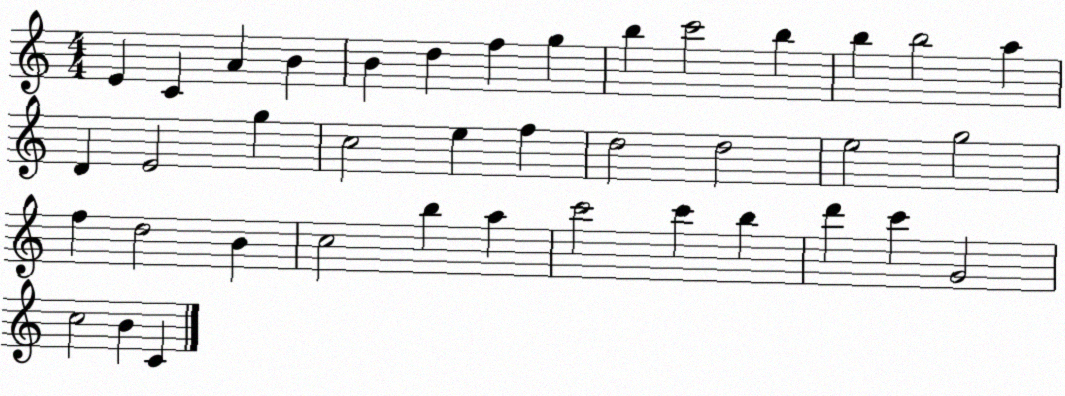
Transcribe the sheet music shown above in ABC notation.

X:1
T:
M:4/4
L:1/8
K:C
E2 C2 A2 B2 | B2 d2 f2 g2 | b2 c'4 b2 | b2 b4 a2 |
D2 E4 g2 | c4 e2 f2 | d4 d4 | e4 g4 |
f2 d4 B2 | c4 b2 a2 | c'4 c'2 b2 | d'2 c'2 G4 |
c4 B2 C2 |]